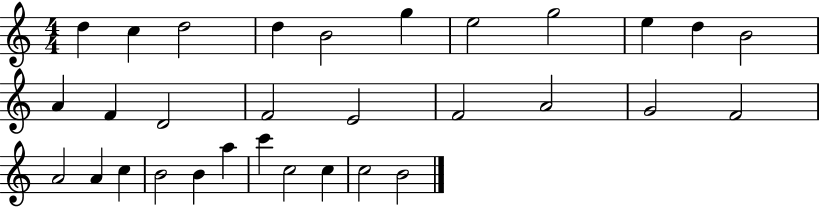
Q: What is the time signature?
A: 4/4